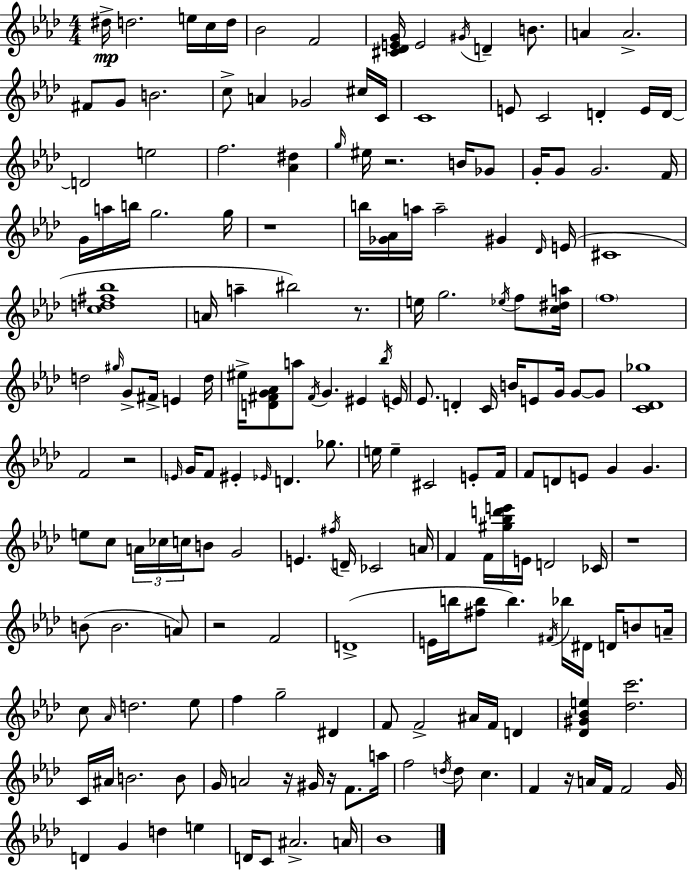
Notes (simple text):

D#5/s D5/h. E5/s C5/s D5/s Bb4/h F4/h [C#4,Db4,E4,G4]/s E4/h {G#4/s} D4/q B4/e. A4/q A4/h. F#4/e G4/e B4/h. C5/e A4/q Gb4/h C#5/s C4/s C4/w E4/e C4/h D4/q E4/s D4/s D4/h E5/h F5/h. [Ab4,D#5]/q {G5/s} E#5/s R/h. B4/s Gb4/e G4/s G4/e G4/h. F4/s G4/s A5/s B5/s G5/h. G5/s R/w B5/s [Gb4,Ab4]/s A5/s A5/h G#4/q {Db4/s} E4/s C#4/w [C5,D5,F#5,Bb5]/w A4/s A5/q B#5/h R/e. E5/s G5/h. {Eb5/s} F5/e [C5,D#5,A5]/s F5/w D5/h {G#5/s} G4/e F#4/s E4/q D5/s E#5/s [D4,F#4,G4,Ab4]/e A5/e {F#4/s} G4/q. E#4/q {Bb5/s} E4/s Eb4/e. D4/q C4/s B4/s E4/e G4/s G4/e G4/e [C4,Db4,Gb5]/w F4/h R/h {E4/s} G4/s F4/e E#4/q {Eb4/s} D4/q. Gb5/e. E5/s E5/q C#4/h E4/e F4/s F4/e D4/e E4/e G4/q G4/q. E5/e C5/e 3(A4/s Cb5/s C5/s) B4/e G4/h E4/q. {F#5/s} D4/s Cb4/h A4/s F4/q F4/s [G#5,Bb5,D6,E6]/s E4/s D4/h Cb4/s R/w B4/e B4/h. A4/e R/h F4/h D4/w E4/s B5/s [F#5,B5]/e B5/q. {F#4/s} Bb5/s D#4/s D4/s B4/e A4/s C5/e {Ab4/s} D5/h. Eb5/e F5/q G5/h D#4/q F4/e F4/h A#4/s F4/s D4/q [Db4,G#4,Bb4,E5]/q [Db5,C6]/h. C4/s A#4/s B4/h. B4/e G4/s A4/h R/s G#4/s R/s F4/e. A5/s F5/h {D5/s} D5/e C5/q. F4/q R/s A4/s F4/s F4/h G4/s D4/q G4/q D5/q E5/q D4/s C4/e A#4/h. A4/s Bb4/w